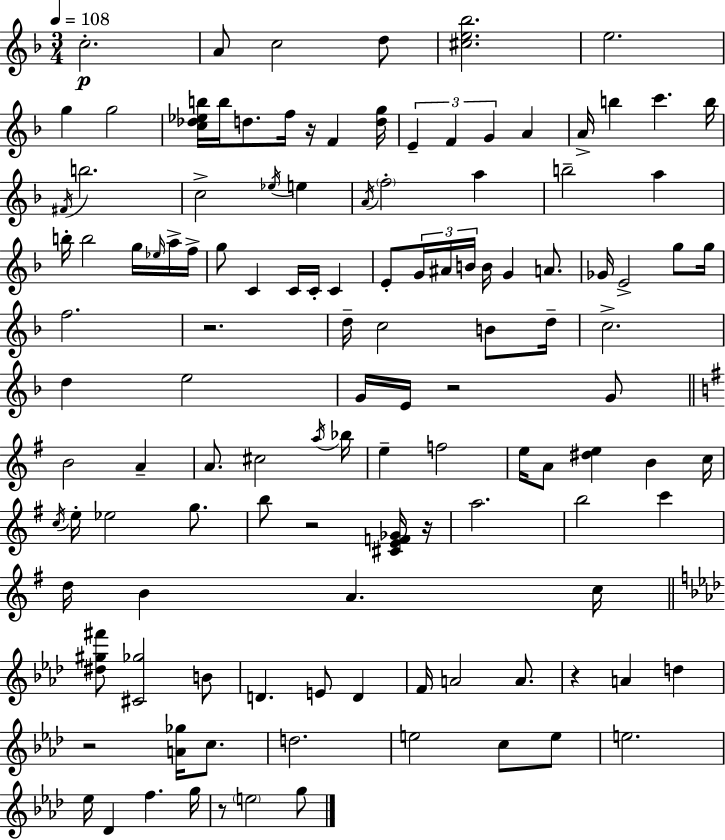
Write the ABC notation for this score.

X:1
T:
M:3/4
L:1/8
Q:1/4=108
K:F
!p!.c6 | A c4 d | [^ceb]6 | e6 |
g2 g4 | [c_d_e=b]/2 =b/2 =d3/2 f/2 z/2 F2 [=dg]/2 | (3!tenuto!E2 F2 G2 A2 | !accent!A/2 =b2 c'3 =b/2 |
{/^F/2} =b6 | !accent!c4 {/_e/2} =e2 | {/A/2} .f4 a2 | !tenuto!=b4 a2 |
.=b/2 =b4 g/2 {_e/2} !accent!a/2 !accent!f/2 | g C2 C/2 .C/2 C2 | .E (3G/2 ^A/2 =B/2 =B/2 G2 =A3/2 | _G/2 !accent!E4 =g =g/2 |
f6 | z6 | !tenuto!d/2 c4 =B !tenuto!d/2 | !accent!c6 |
d2 e4 | G/2 E/2 z4 G ||
K:G
B4 !tenuto!A2 | A3/2 ^c4 {/a/2} _b/2 | !tenuto!e2 =f4 | e/2 A [^de]2 B2 c/2 |
{/c/2} .e/2 _e4 g3/2 | b z4 [^CE=F_G]/2 z/2 | a6 | b4 c'2 |
d/2 B2 A3 c/2 ||
K:Ab
[^d^g^f'] [^C_g]4 =B | =D3 =E =D2 | F/2 =A4 =A3/2 | z2 =A2 =d2 |
z4 [=A_g]/2 c3/2 | =d6 | =e4 c =e | =e6 |
e/2 D2 f3 g/2 | z =e4 g |]